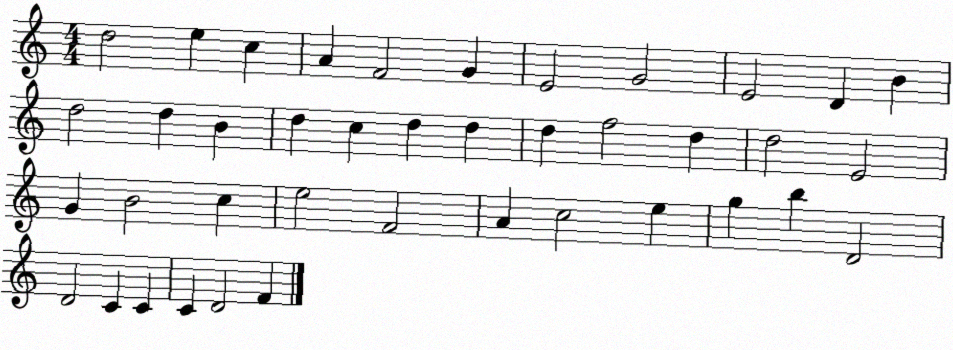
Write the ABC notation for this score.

X:1
T:
M:4/4
L:1/8
K:C
d4 e2 c2 | A2 F4 G2 | E4 G4 | E4 D2 B2 |
d4 d2 B2 | d2 c2 d2 d2 | d2 f4 d2 | d4 E4 |
G2 B4 c2 | e4 F4 | A2 c4 e2 | g2 b2 D4 |
D4 C2 C2 | C2 D4 F2 |]